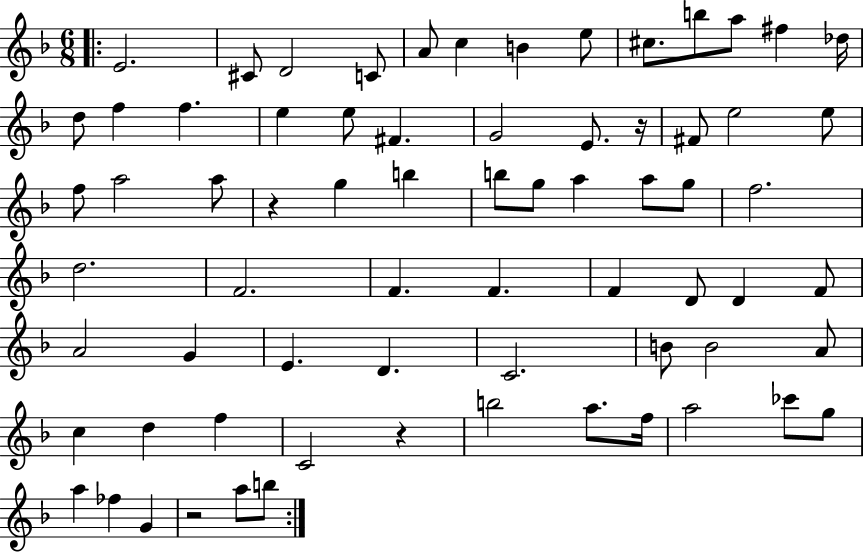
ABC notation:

X:1
T:
M:6/8
L:1/8
K:F
|: E6 | ^C D4 =C | A c2 =B2 e | ^c3/2 =b a ^f2 _d/2 |
d f2 f3 | e2 e ^F3 | G4 E3/2 z/2 | ^F e4 e |
f a4 a | z2 g2 =b2 | =b g a2 a g | f6 |
d6 | F6 | F3 F3 | F2 D D2 F |
A4 G2 | E3 D3 | C6 | =B =B4 A |
c2 d2 f2 | C4 z2 | =b4 a3/2 f/2 | a4 _c' g |
a2 _f2 G2 | z4 a =b :|